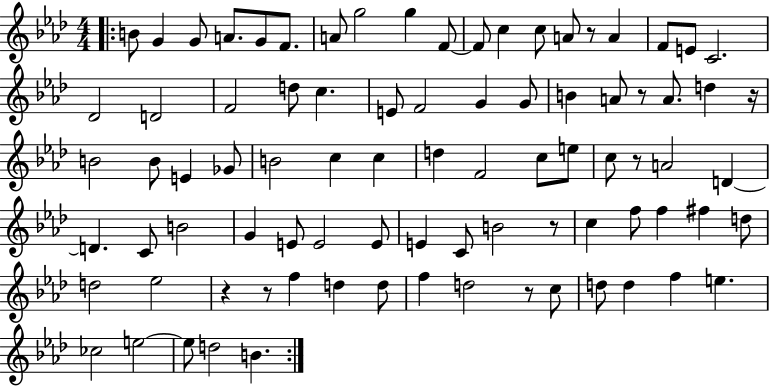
{
  \clef treble
  \numericTimeSignature
  \time 4/4
  \key aes \major
  \repeat volta 2 { \bar ".|:" b'8 g'4 g'8 a'8. g'8 f'8. | a'8 g''2 g''4 f'8~ | f'8 c''4 c''8 a'8 r8 a'4 | f'8 e'8 c'2. | \break des'2 d'2 | f'2 d''8 c''4. | e'8 f'2 g'4 g'8 | b'4 a'8 r8 a'8. d''4 r16 | \break b'2 b'8 e'4 ges'8 | b'2 c''4 c''4 | d''4 f'2 c''8 e''8 | c''8 r8 a'2 d'4~ | \break d'4. c'8 b'2 | g'4 e'8 e'2 e'8 | e'4 c'8 b'2 r8 | c''4 f''8 f''4 fis''4 d''8 | \break d''2 ees''2 | r4 r8 f''4 d''4 d''8 | f''4 d''2 r8 c''8 | d''8 d''4 f''4 e''4. | \break ces''2 e''2~ | e''8 d''2 b'4. | }
}